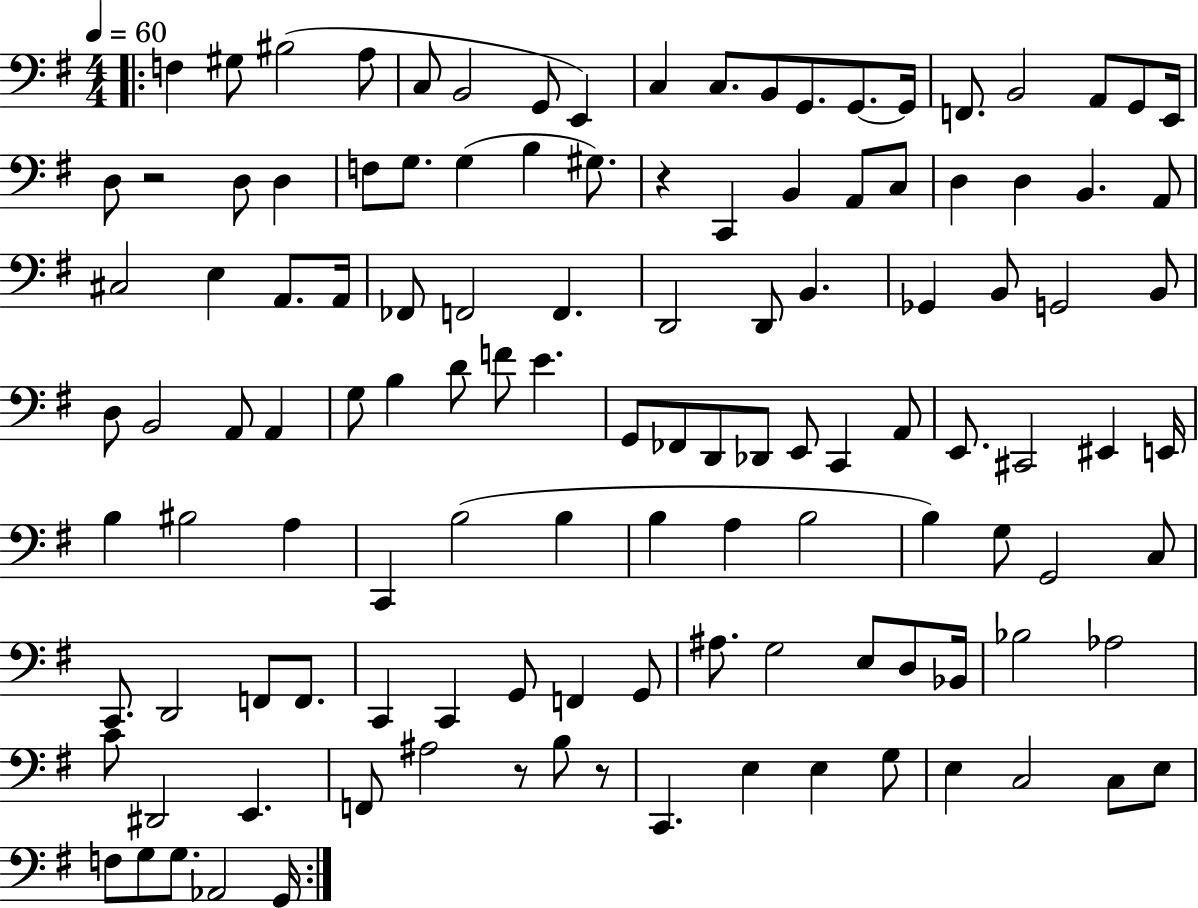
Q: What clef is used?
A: bass